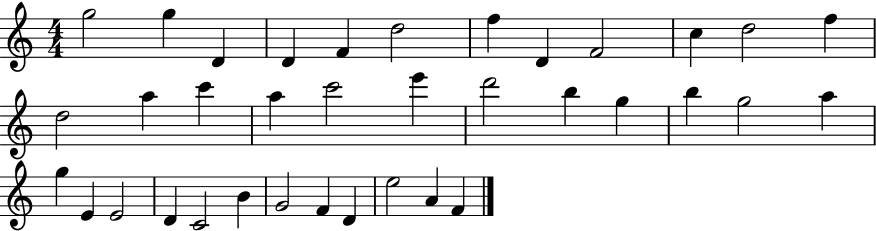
{
  \clef treble
  \numericTimeSignature
  \time 4/4
  \key c \major
  g''2 g''4 d'4 | d'4 f'4 d''2 | f''4 d'4 f'2 | c''4 d''2 f''4 | \break d''2 a''4 c'''4 | a''4 c'''2 e'''4 | d'''2 b''4 g''4 | b''4 g''2 a''4 | \break g''4 e'4 e'2 | d'4 c'2 b'4 | g'2 f'4 d'4 | e''2 a'4 f'4 | \break \bar "|."
}